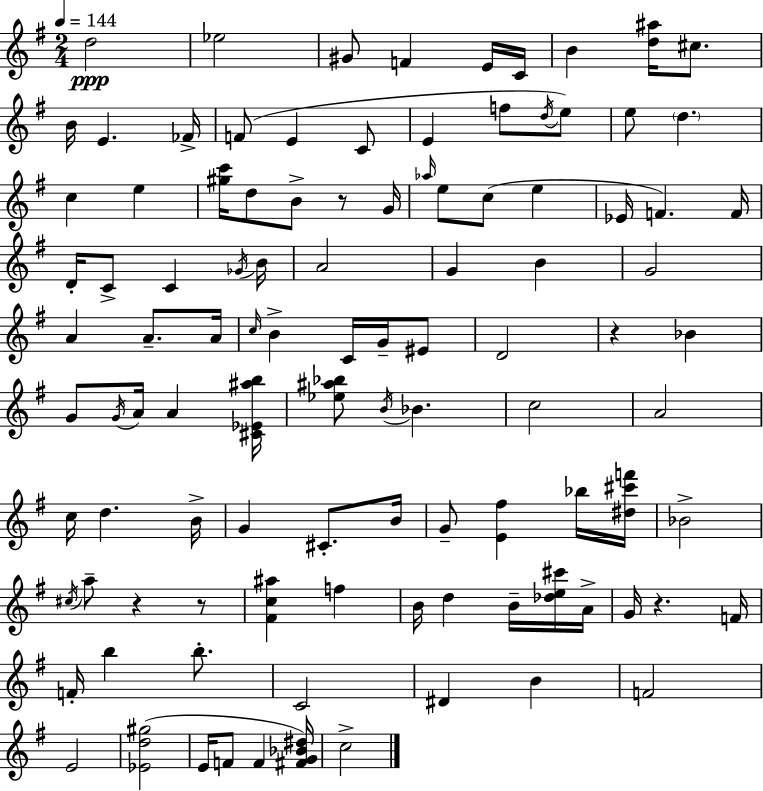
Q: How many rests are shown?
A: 5